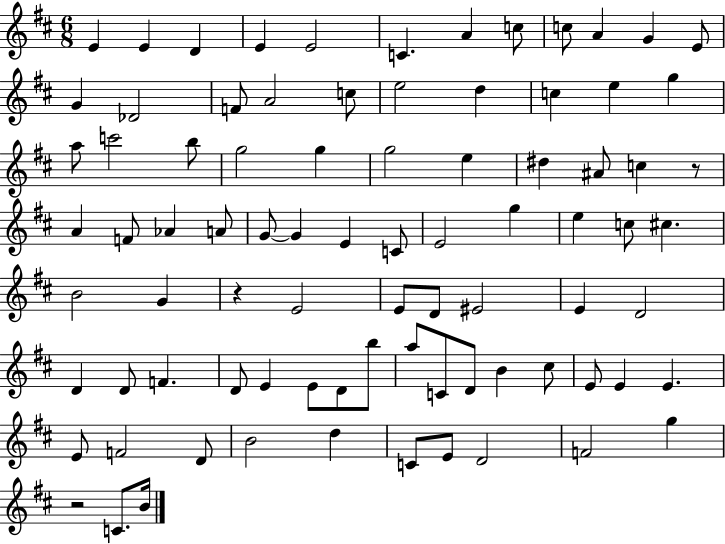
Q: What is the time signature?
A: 6/8